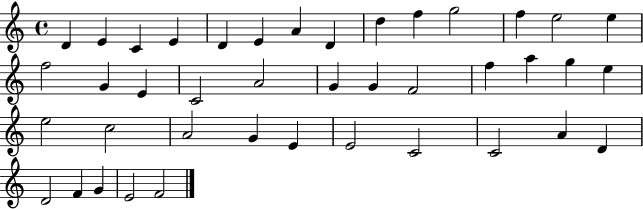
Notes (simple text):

D4/q E4/q C4/q E4/q D4/q E4/q A4/q D4/q D5/q F5/q G5/h F5/q E5/h E5/q F5/h G4/q E4/q C4/h A4/h G4/q G4/q F4/h F5/q A5/q G5/q E5/q E5/h C5/h A4/h G4/q E4/q E4/h C4/h C4/h A4/q D4/q D4/h F4/q G4/q E4/h F4/h